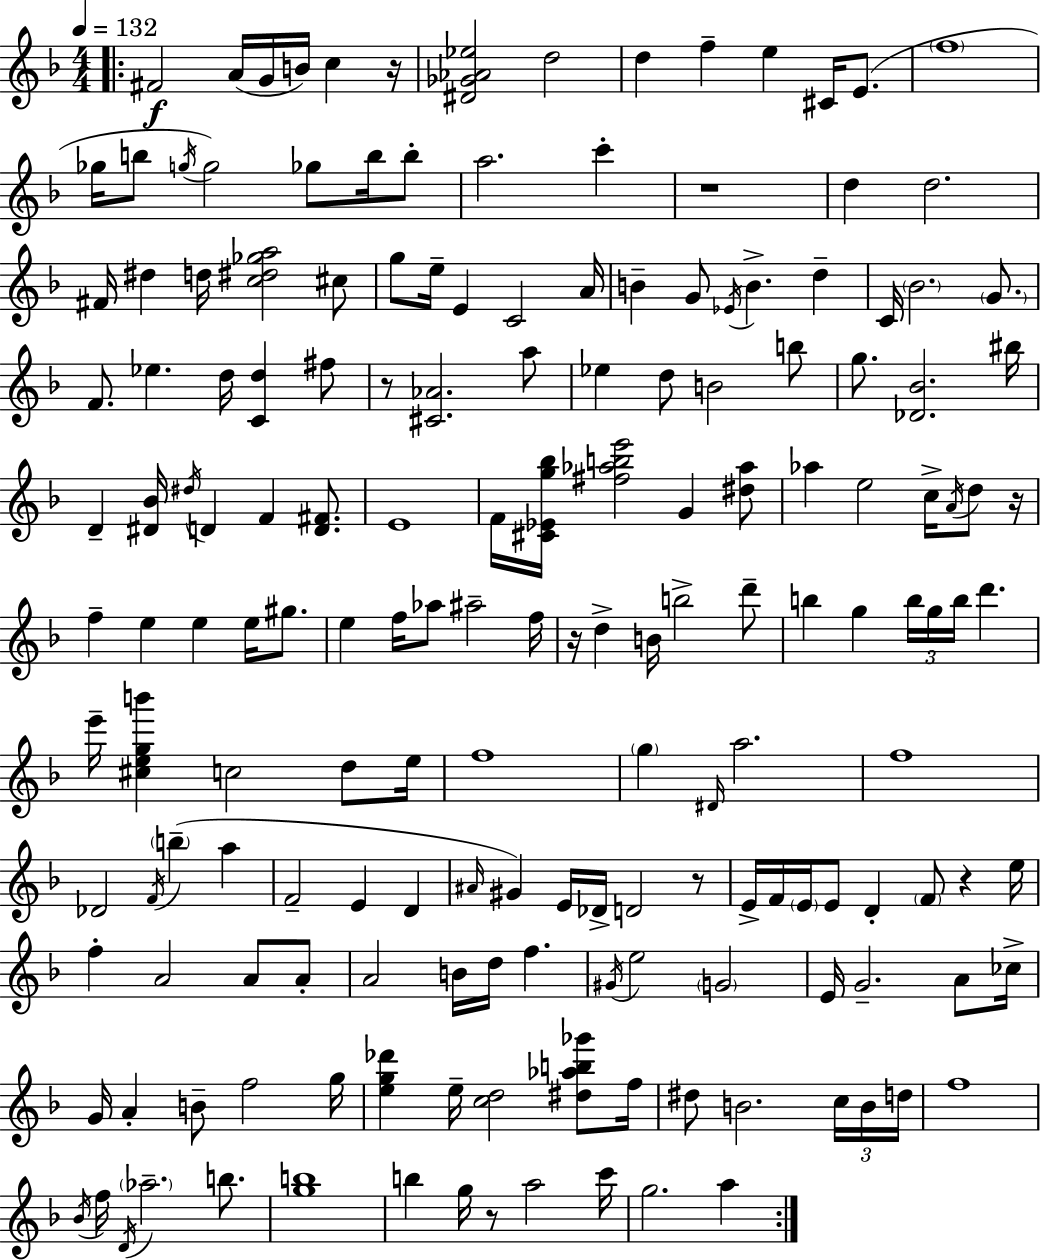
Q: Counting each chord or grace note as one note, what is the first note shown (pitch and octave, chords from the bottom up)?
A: F#4